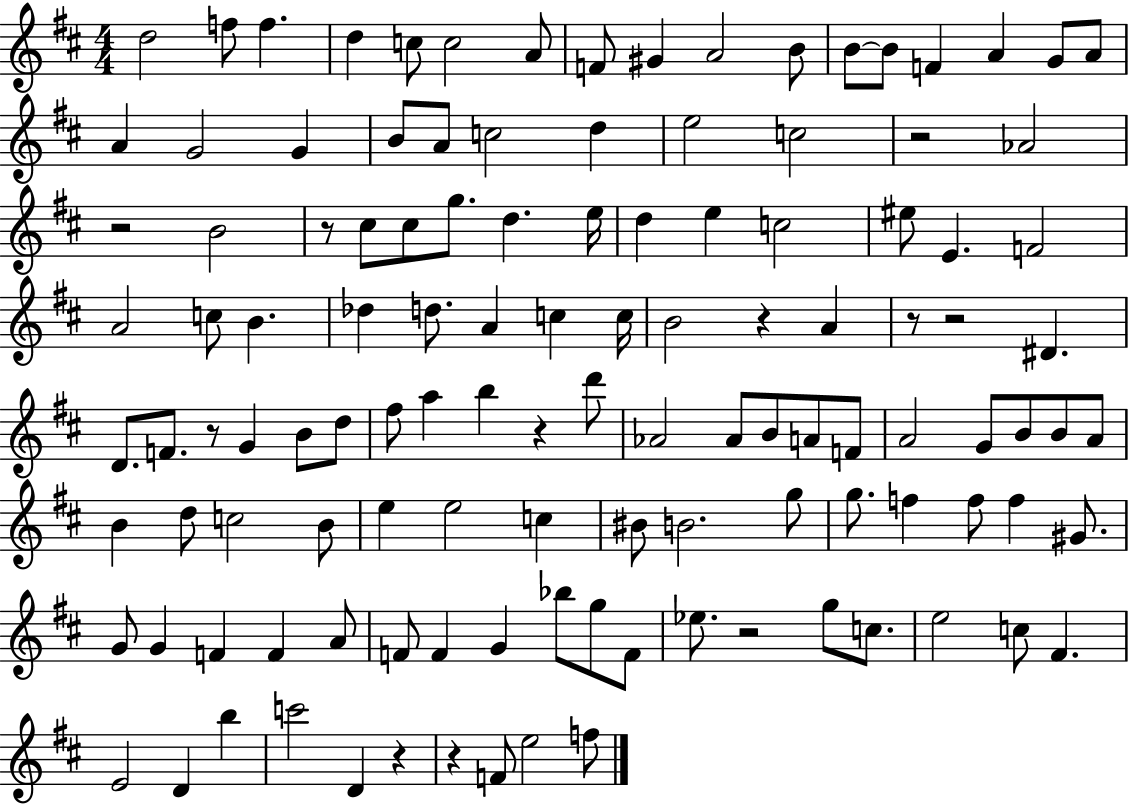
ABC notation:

X:1
T:
M:4/4
L:1/8
K:D
d4 =f =f3 | d2 =c =c4 A | =F ^G2 A4 B | B- B =F2 A2 G A |
A2 G4 G2 | B A =c4 d2 | e4 =c4 | z4 _A4 |
z4 B4 | z c c g3/2 d3 e/2 | d2 e2 =c4 | ^e =E3 =F4 |
A4 =c B3 | _d2 =d3/2 A2 =c2 =c/2 | B4 z2 A2 | z z4 ^D3 |
D3/2 =F3/2 z G2 B d | f a2 b2 z2 d' | _A4 _A B =A =F | A4 G B B A |
B2 d =c4 B | e2 e4 =c2 | ^B =B6 g | g3/2 =f2 =f =f2 ^G3/2 |
G G2 =F2 =F2 A | =F =F2 G2 _b g =F | _e3/2 z4 g =c3/2 | e4 =c F3 |
E4 D2 b2 | =c'4 D2 z2 | z2 =F e4 =f |]